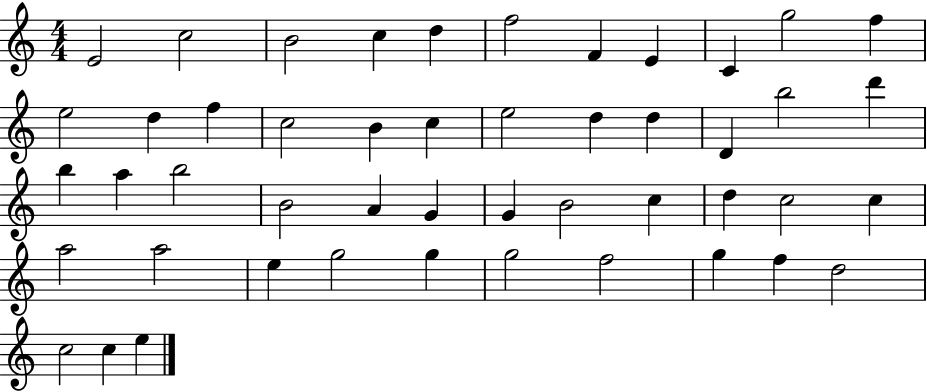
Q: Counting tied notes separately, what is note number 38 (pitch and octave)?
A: E5